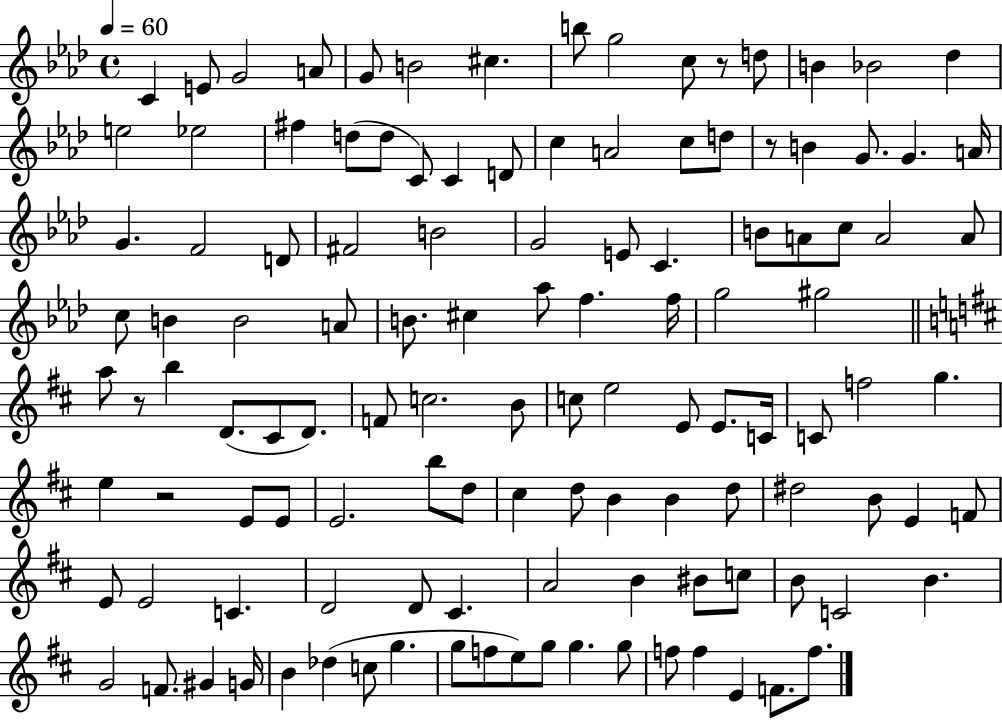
{
  \clef treble
  \time 4/4
  \defaultTimeSignature
  \key aes \major
  \tempo 4 = 60
  c'4 e'8 g'2 a'8 | g'8 b'2 cis''4. | b''8 g''2 c''8 r8 d''8 | b'4 bes'2 des''4 | \break e''2 ees''2 | fis''4 d''8( d''8 c'8) c'4 d'8 | c''4 a'2 c''8 d''8 | r8 b'4 g'8. g'4. a'16 | \break g'4. f'2 d'8 | fis'2 b'2 | g'2 e'8 c'4. | b'8 a'8 c''8 a'2 a'8 | \break c''8 b'4 b'2 a'8 | b'8. cis''4 aes''8 f''4. f''16 | g''2 gis''2 | \bar "||" \break \key d \major a''8 r8 b''4 d'8.( cis'8 d'8.) | f'8 c''2. b'8 | c''8 e''2 e'8 e'8. c'16 | c'8 f''2 g''4. | \break e''4 r2 e'8 e'8 | e'2. b''8 d''8 | cis''4 d''8 b'4 b'4 d''8 | dis''2 b'8 e'4 f'8 | \break e'8 e'2 c'4. | d'2 d'8 cis'4. | a'2 b'4 bis'8 c''8 | b'8 c'2 b'4. | \break g'2 f'8. gis'4 g'16 | b'4 des''4( c''8 g''4. | g''8 f''8 e''8) g''8 g''4. g''8 | f''8 f''4 e'4 f'8. f''8. | \break \bar "|."
}